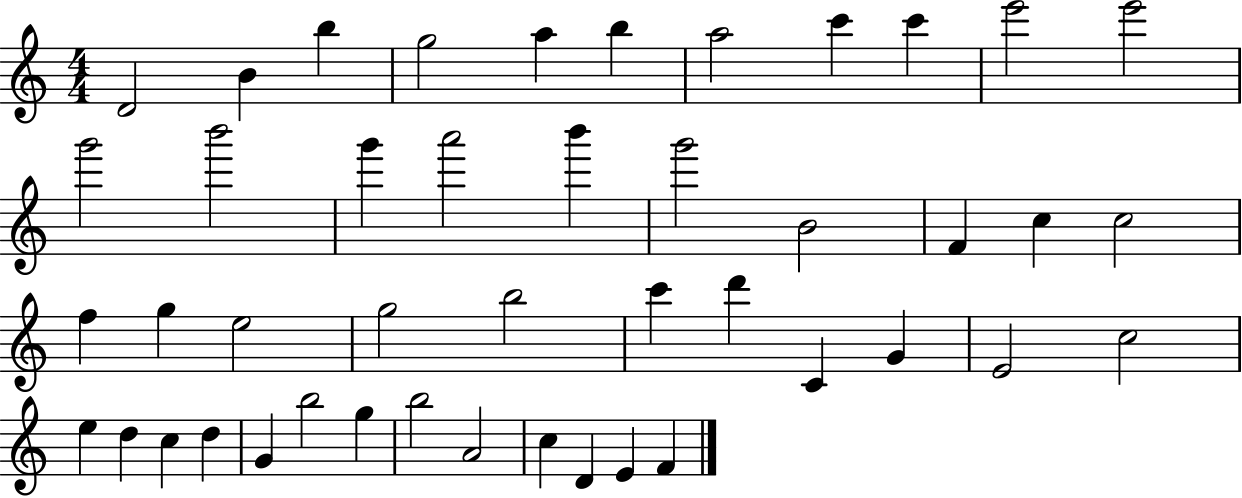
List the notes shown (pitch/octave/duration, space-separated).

D4/h B4/q B5/q G5/h A5/q B5/q A5/h C6/q C6/q E6/h E6/h G6/h B6/h G6/q A6/h B6/q G6/h B4/h F4/q C5/q C5/h F5/q G5/q E5/h G5/h B5/h C6/q D6/q C4/q G4/q E4/h C5/h E5/q D5/q C5/q D5/q G4/q B5/h G5/q B5/h A4/h C5/q D4/q E4/q F4/q